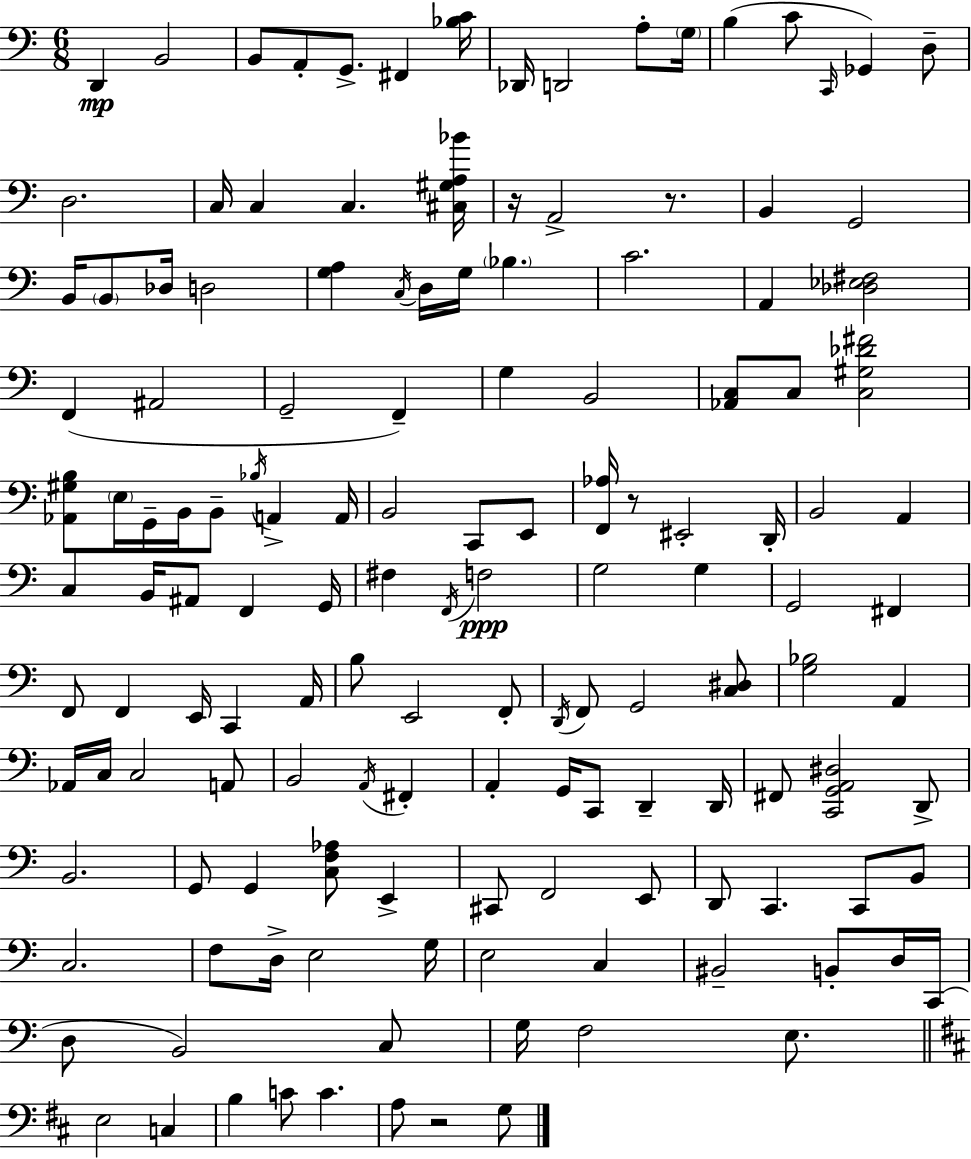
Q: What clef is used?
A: bass